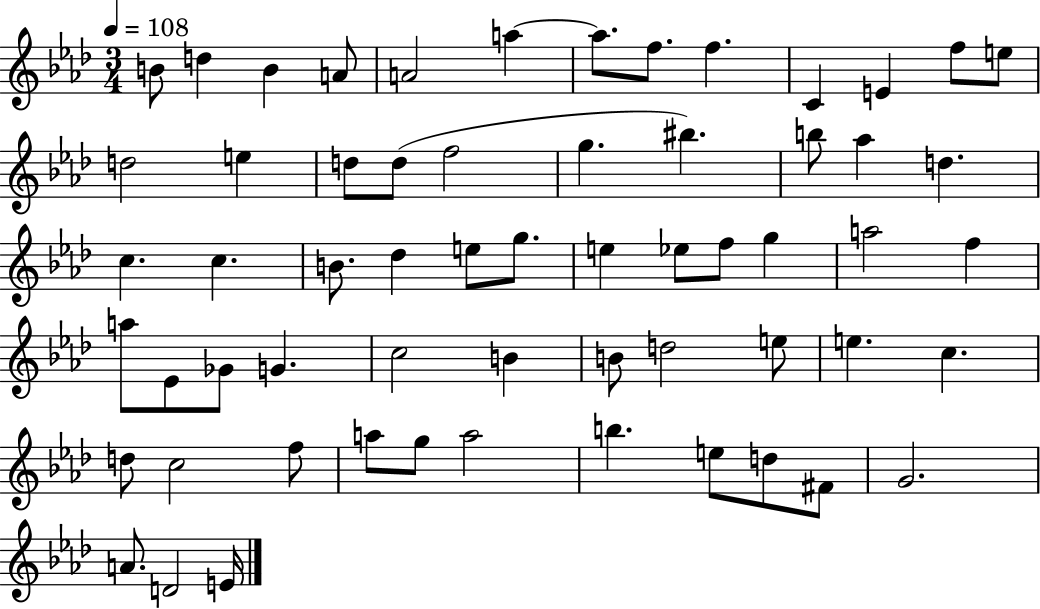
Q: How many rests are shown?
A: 0